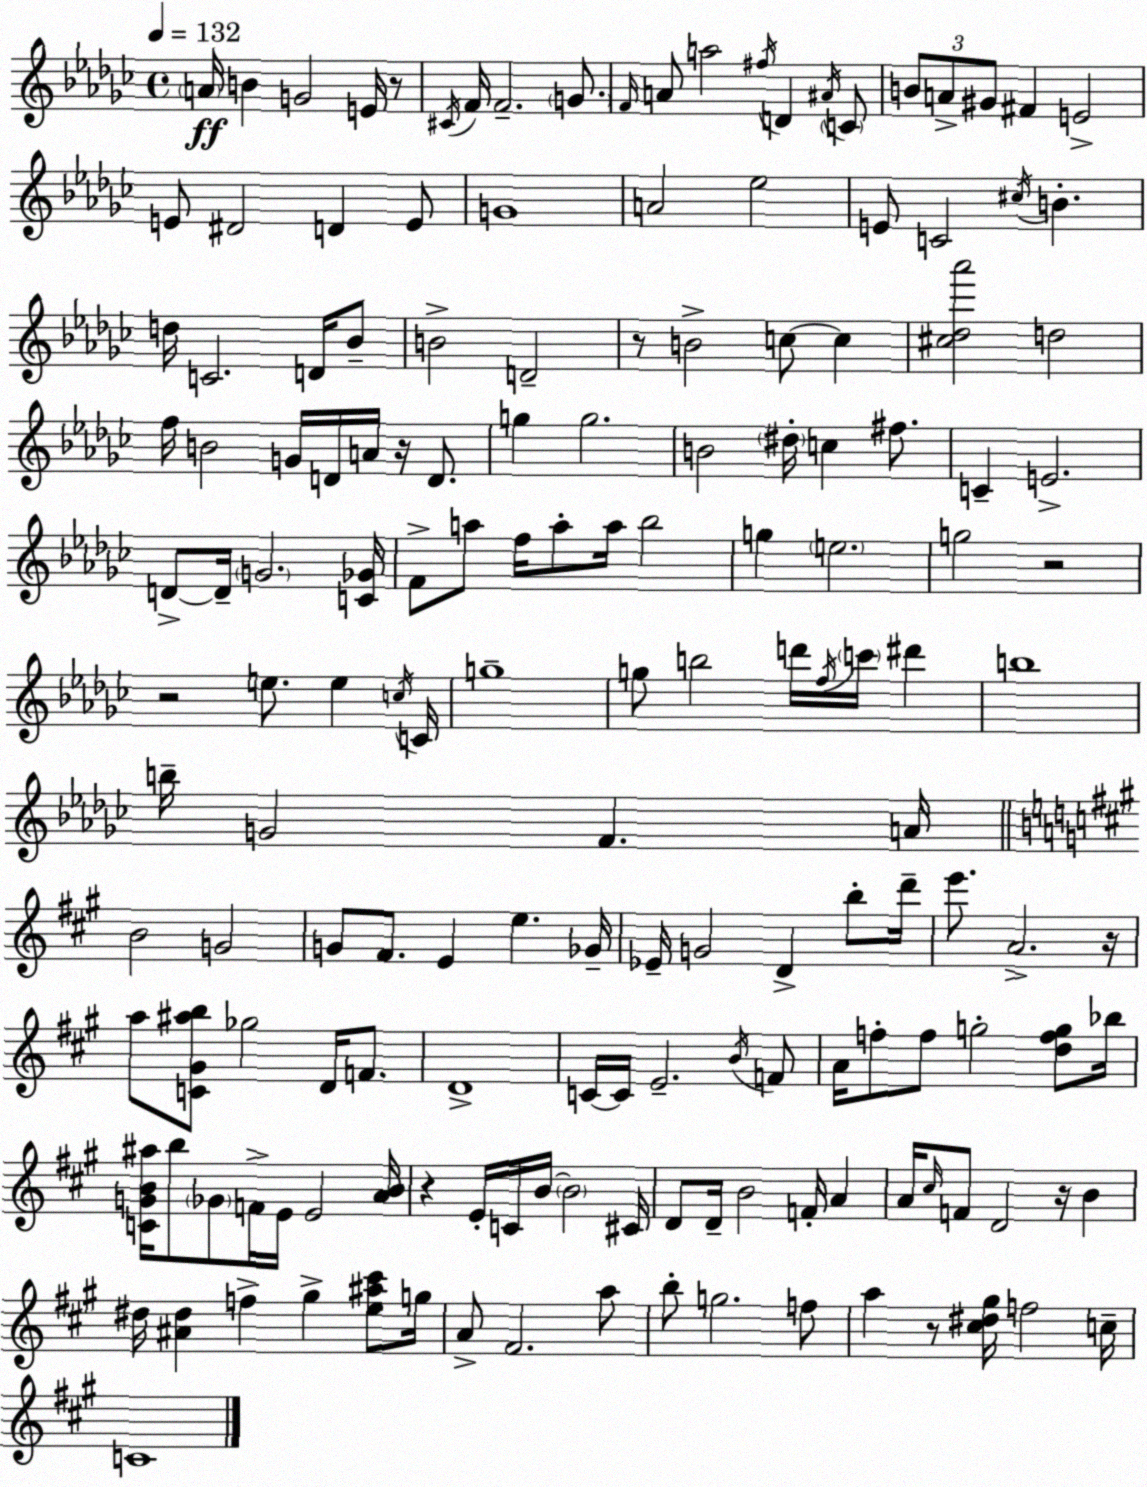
X:1
T:
M:C
L:1/8
Q:1/4=132
K:Ebm
!ff!=A/2 =B2 =G4 =E/2 z | {/^C/2} F/2 !tenuto!F6 =G3/2 | {F/2} =A =a4 {/^f/2} =D2 {/^A/2} =C | (3=B !accent!=A ^G ^F2 !accent!=E4 |
=E ^D4 =D2 =E | =G8 | =A4 e4 | =E =C4 {/^c/2} .=B3 |
=d/2 =C6 =D/2 !tenuto!B | !accent!=B4 !tenuto!=D4 | z !accent!=B4 =c- =c2 | [^cda']4 =d4 |
f/2 =B4 =G/2 =D/2 =A/2 z/2 =D3/2 | =g2 =g6 | =B4 .^d/2 =c2 ^f3/2 | !tenuto!=C2 !accent!=E6 |
!accent!=D- !tenuto!=D/2 =G6 [=C_G]/2 | !accent!F =a f/2 .=a =a/2 b4 | =g2 =e6 | =g4 z4 |
z4 =e3/2 =e2 {/=c/2} =C/2 | !tenuto!=g8 | =g =b4 =d'/2 {/f/2} =c'/2 ^d'2 | =b8 |
!tenuto!=b/2 =G4 F3 =A/2 ||
K:A
B4 =G4 | =G F3/2 E2 e3 !tenuto!_G/2 | !tenuto!_E/2 =G4 !accent!D2 .b !tenuto!d'/2 | e'3/2 !accent!A6 z/2 |
a [=CG^ab] _g4 D/2 =F3/2 | !accent!D8 | =C/2- =C/2 !tenuto!E6 {/B/2} =F | A/2 .=f =f .=g4 [d=f=g] _b/2 |
[=C=GB^a]/2 b _G !accent!=F/2 E/2 E4 [=AB]/2 | z2 .E/2 =C/2 B/2- B4 ^C/2 | D !tenuto!D/2 B4 .=F/2 A2 | A/2 {c/2} =F D4 z/2 B2 |
^d/2 [^A^d]2 !accent!=f2 !accent!g2 [e^ac'] =g/2 | !accent!A F6 a | .b =g6 =f | a2 z [c^dg]/2 =f4 !tenuto!=c/2 |
=C8 |]